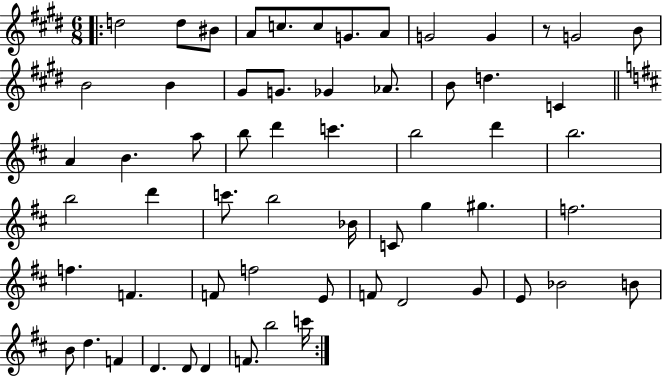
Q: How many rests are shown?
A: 1